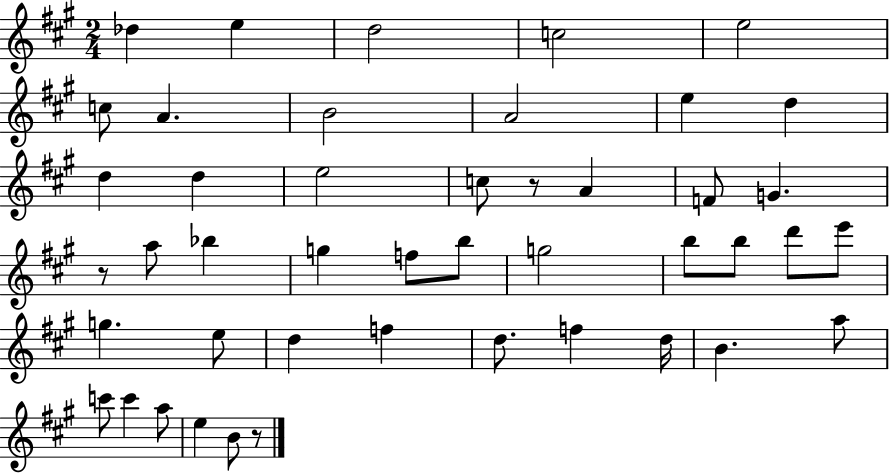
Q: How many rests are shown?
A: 3